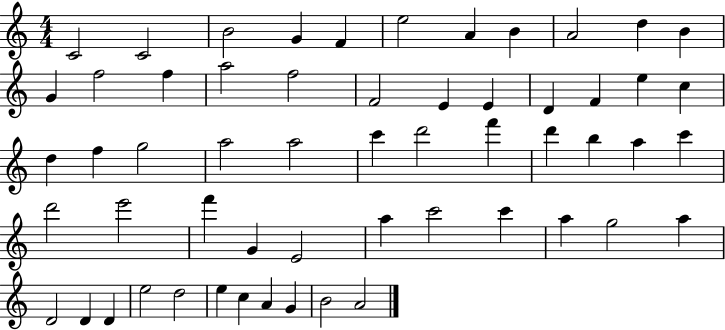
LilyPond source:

{
  \clef treble
  \numericTimeSignature
  \time 4/4
  \key c \major
  c'2 c'2 | b'2 g'4 f'4 | e''2 a'4 b'4 | a'2 d''4 b'4 | \break g'4 f''2 f''4 | a''2 f''2 | f'2 e'4 e'4 | d'4 f'4 e''4 c''4 | \break d''4 f''4 g''2 | a''2 a''2 | c'''4 d'''2 f'''4 | d'''4 b''4 a''4 c'''4 | \break d'''2 e'''2 | f'''4 g'4 e'2 | a''4 c'''2 c'''4 | a''4 g''2 a''4 | \break d'2 d'4 d'4 | e''2 d''2 | e''4 c''4 a'4 g'4 | b'2 a'2 | \break \bar "|."
}